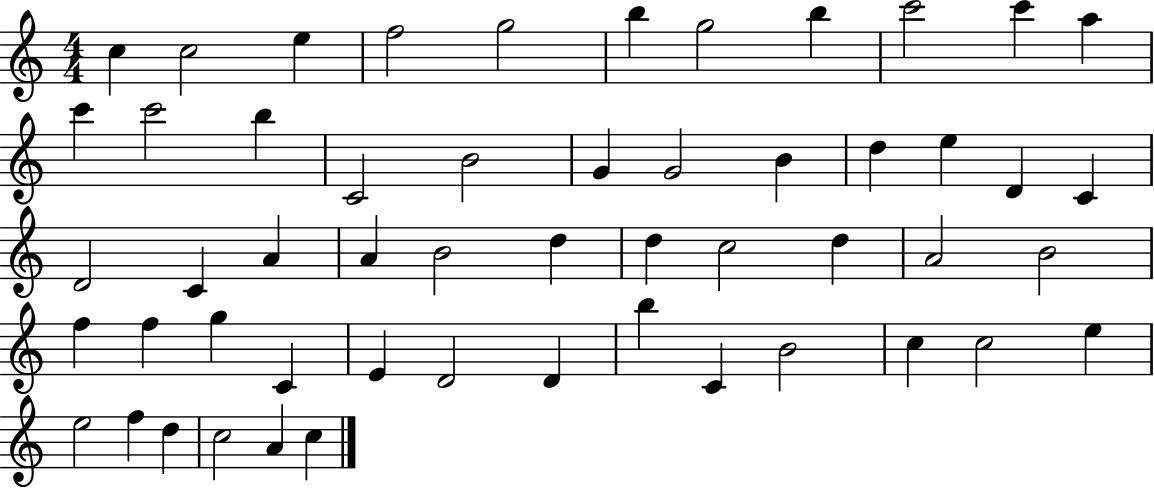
C5/q C5/h E5/q F5/h G5/h B5/q G5/h B5/q C6/h C6/q A5/q C6/q C6/h B5/q C4/h B4/h G4/q G4/h B4/q D5/q E5/q D4/q C4/q D4/h C4/q A4/q A4/q B4/h D5/q D5/q C5/h D5/q A4/h B4/h F5/q F5/q G5/q C4/q E4/q D4/h D4/q B5/q C4/q B4/h C5/q C5/h E5/q E5/h F5/q D5/q C5/h A4/q C5/q